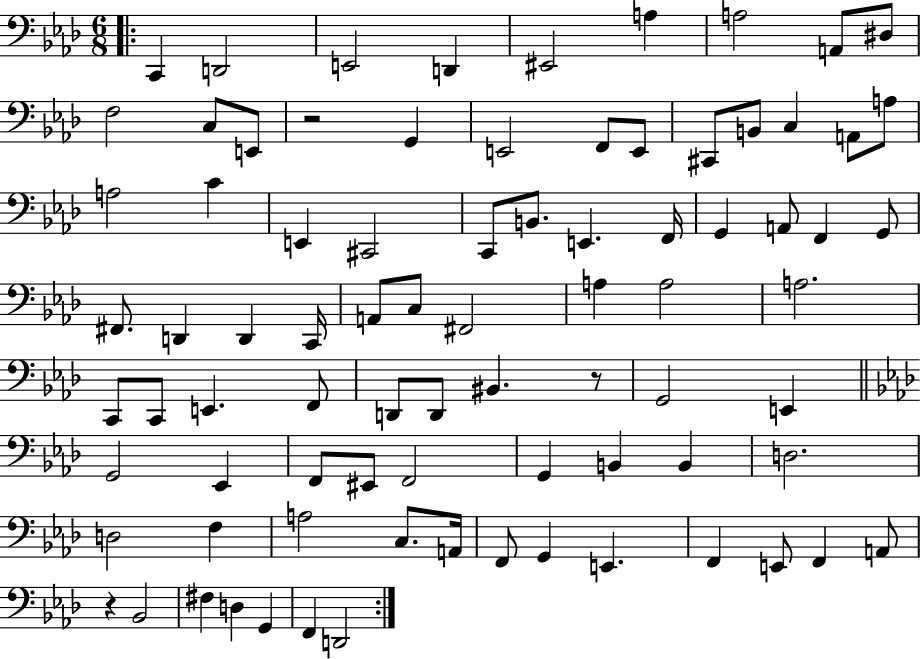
C2/q D2/h E2/h D2/q E#2/h A3/q A3/h A2/e D#3/e F3/h C3/e E2/e R/h G2/q E2/h F2/e E2/e C#2/e B2/e C3/q A2/e A3/e A3/h C4/q E2/q C#2/h C2/e B2/e. E2/q. F2/s G2/q A2/e F2/q G2/e F#2/e. D2/q D2/q C2/s A2/e C3/e F#2/h A3/q A3/h A3/h. C2/e C2/e E2/q. F2/e D2/e D2/e B#2/q. R/e G2/h E2/q G2/h Eb2/q F2/e E#2/e F2/h G2/q B2/q B2/q D3/h. D3/h F3/q A3/h C3/e. A2/s F2/e G2/q E2/q. F2/q E2/e F2/q A2/e R/q Bb2/h F#3/q D3/q G2/q F2/q D2/h